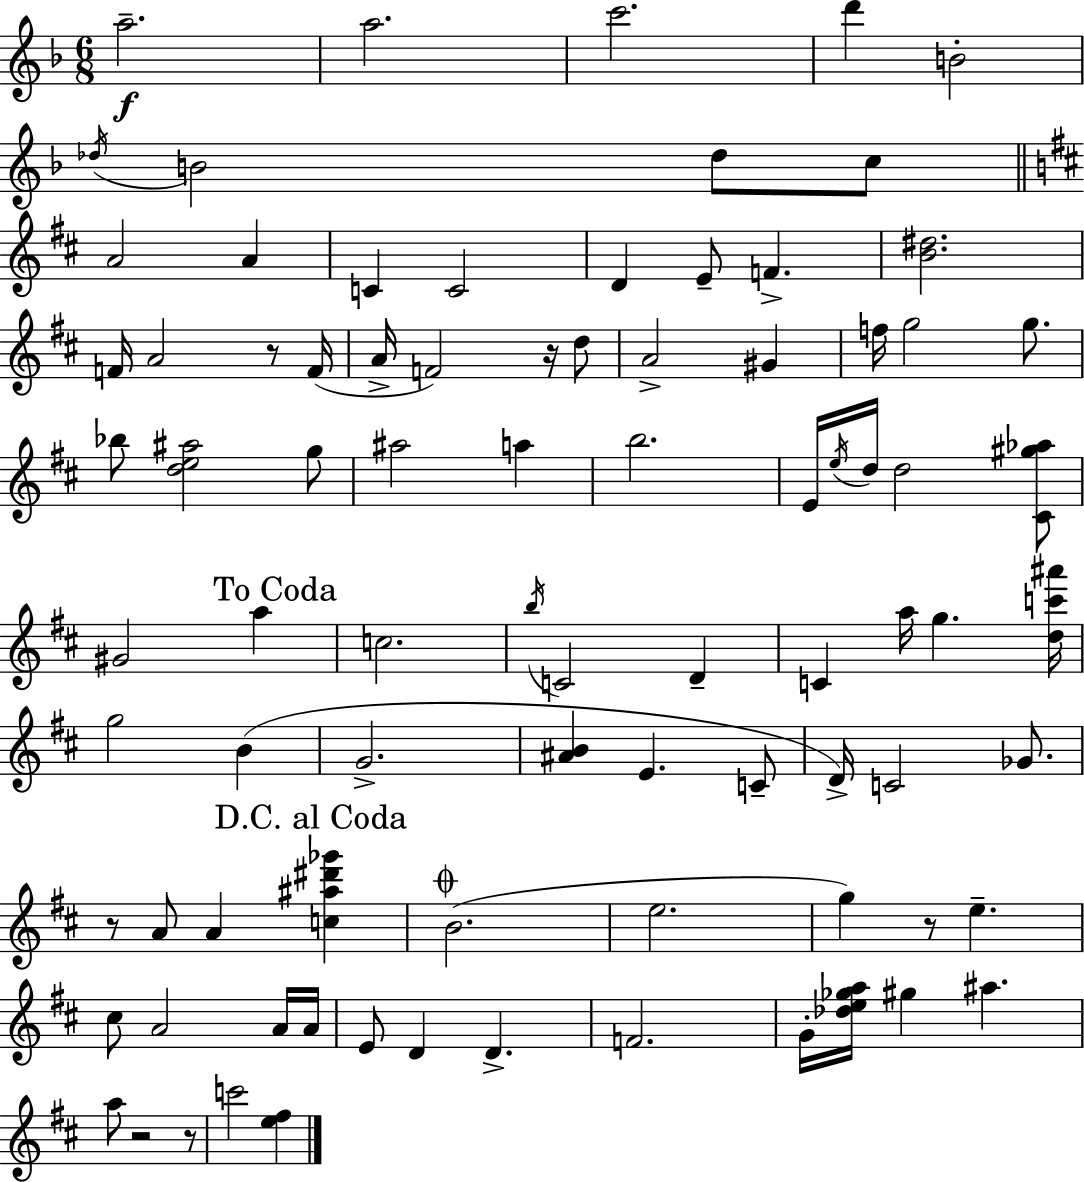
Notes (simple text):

A5/h. A5/h. C6/h. D6/q B4/h {Db5/s} B4/h Db5/e C5/e A4/h A4/q C4/q C4/h D4/q E4/e F4/q. [B4,D#5]/h. F4/s A4/h R/e F4/s A4/s F4/h R/s D5/e A4/h G#4/q F5/s G5/h G5/e. Bb5/e [D5,E5,A#5]/h G5/e A#5/h A5/q B5/h. E4/s {E5/s} D5/s D5/h [C#4,G#5,Ab5]/e G#4/h A5/q C5/h. {B5/s} C4/h D4/q C4/q A5/s G5/q. [D5,C6,A#6]/s G5/h B4/q G4/h. [A#4,B4]/q E4/q. C4/e D4/s C4/h Gb4/e. R/e A4/e A4/q [C5,A#5,D#6,Gb6]/q B4/h. E5/h. G5/q R/e E5/q. C#5/e A4/h A4/s A4/s E4/e D4/q D4/q. F4/h. G4/s [Db5,E5,Gb5,A5]/s G#5/q A#5/q. A5/e R/h R/e C6/h [E5,F#5]/q